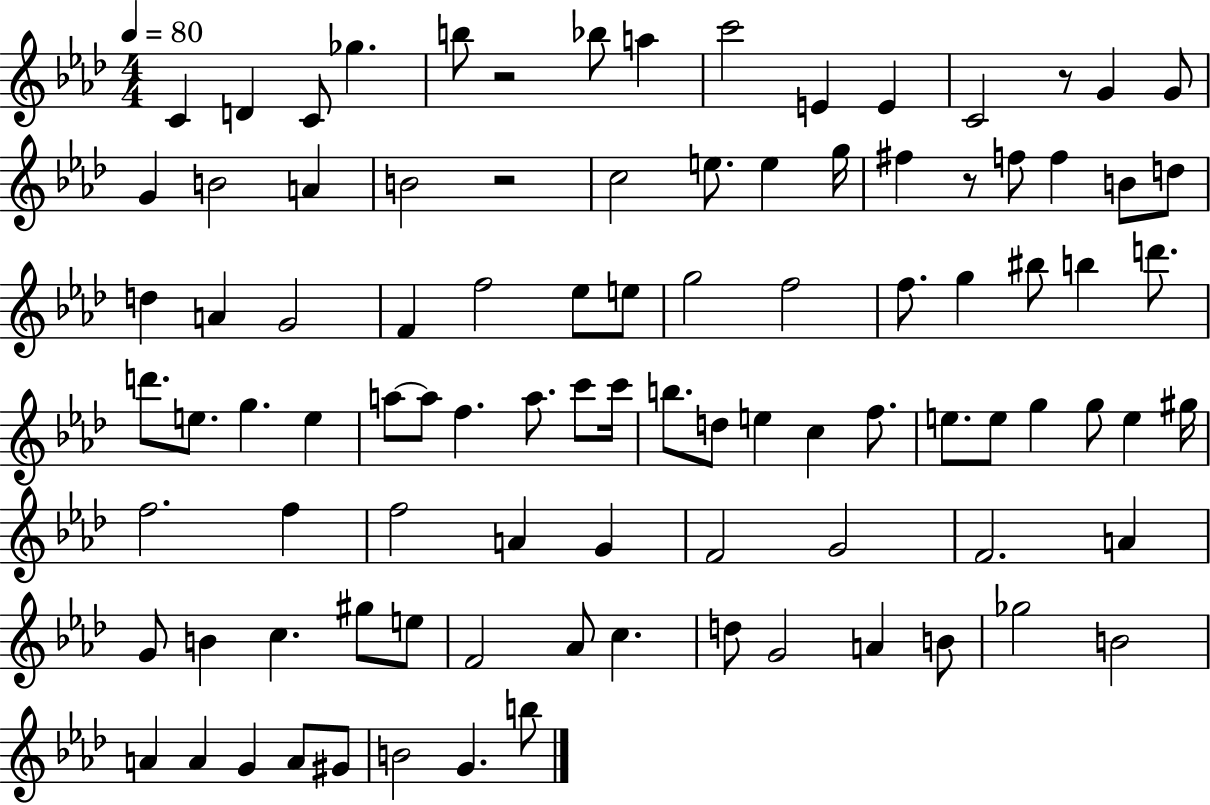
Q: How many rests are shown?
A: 4